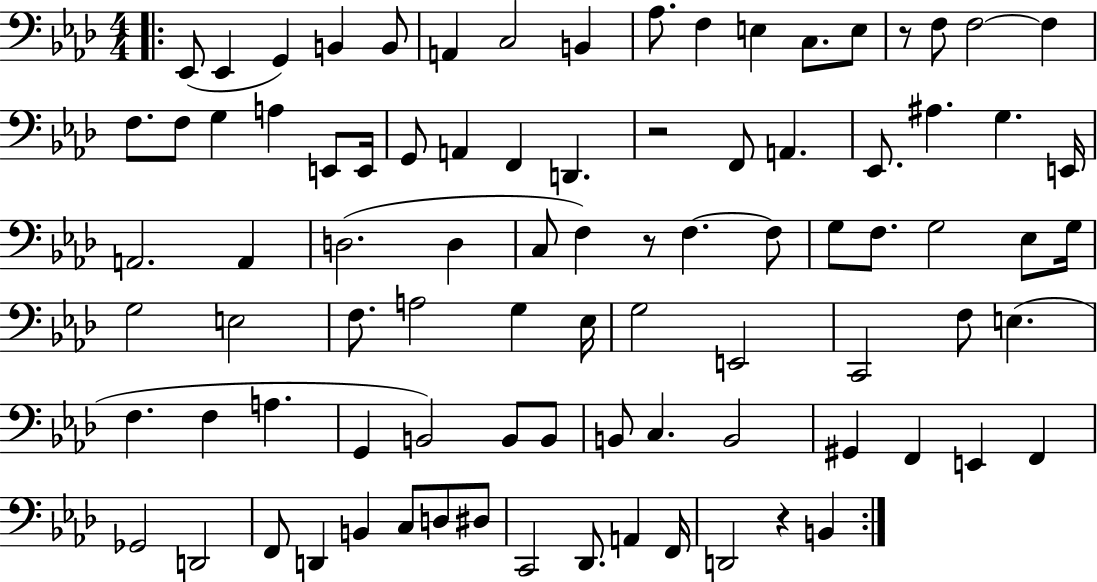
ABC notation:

X:1
T:
M:4/4
L:1/8
K:Ab clef=bass
|: (E,, E,,2 G,,2) =B,,2 =B,, | =A,,2 C,4 =B,,2 | A,3/2 F,2 =E,2 C,3/2 =E, | z F, F,4- F,2 |
F,3/2 F, G,2 =A,2 =E,, =E,,/2 | G,, =A,,2 F,,2 =D,,3 | z4 F,, =A,,3 | E,,3/2 ^A,3 G,3 =E,,/2 |
=A,,6 =A,,2 | (=D,6 =D,2 | C, F,2) z F,3- F, | G, F,3/2 G,4 E, G,/2 |
G,4 =E,4 | F,3/2 =A,4 G,2 E,/2 | G,4 =E,,4 | C,,4 F, (=E,3 |
F,3 F,2 =A,3 | G,,2 =B,,4) =B,, =B,, | =B,, C,3 =B,,4 | ^G,,2 F,,2 =E,,2 F,,2 |
_G,,4 =D,,4 | F,, =D,,2 =B,,2 C, =D, ^D, | C,,4 D,,3/2 =A,,2 F,,/2 | =D,,4 z2 =B,,2 :|